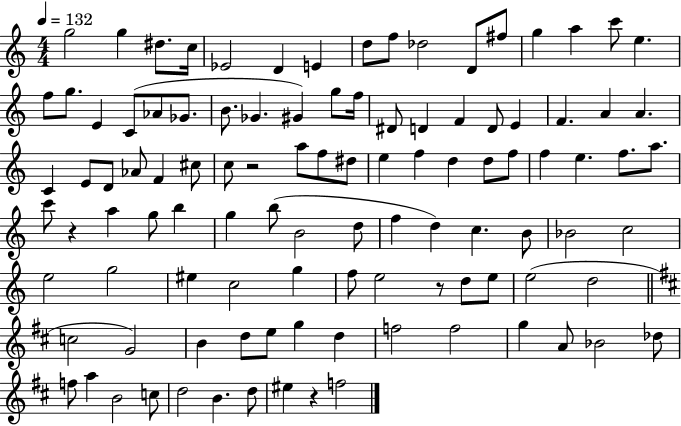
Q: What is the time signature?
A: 4/4